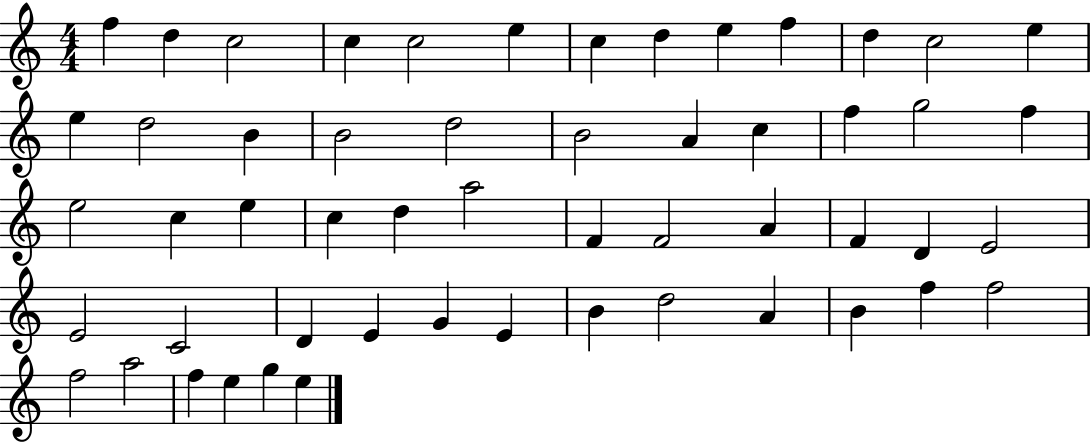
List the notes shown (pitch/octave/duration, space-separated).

F5/q D5/q C5/h C5/q C5/h E5/q C5/q D5/q E5/q F5/q D5/q C5/h E5/q E5/q D5/h B4/q B4/h D5/h B4/h A4/q C5/q F5/q G5/h F5/q E5/h C5/q E5/q C5/q D5/q A5/h F4/q F4/h A4/q F4/q D4/q E4/h E4/h C4/h D4/q E4/q G4/q E4/q B4/q D5/h A4/q B4/q F5/q F5/h F5/h A5/h F5/q E5/q G5/q E5/q